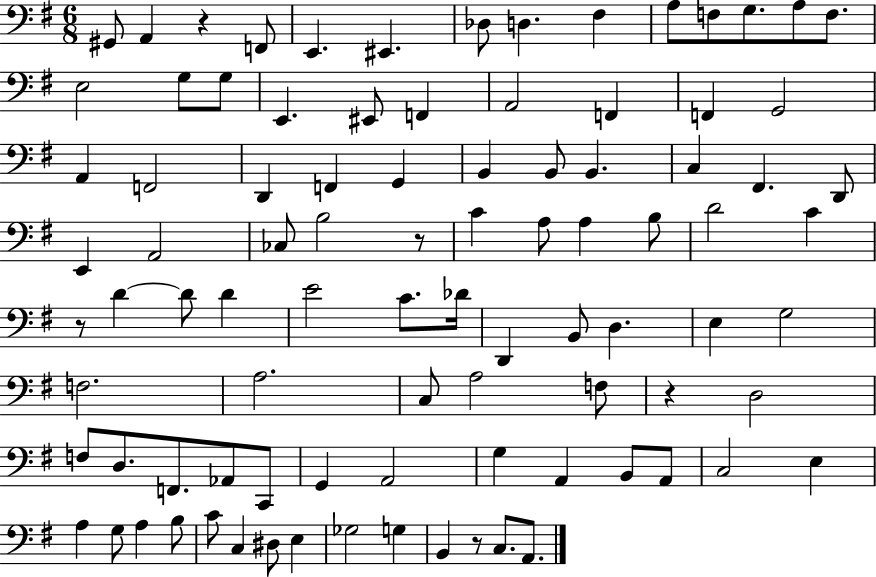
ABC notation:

X:1
T:
M:6/8
L:1/8
K:G clef=bass
^G,, A,,2 z2 =F,, | E,,3 ^E,,3 | _D, =D,3 F,2 | A, =F, G,3/2 A, =F,3/2 |
E,4 G, G, | E,,3 ^E,, =F,,2 | A,,4 =F,,2 | =F,,2 G,,4 |
A,,2 =F,,4 | D,,2 =F,,2 G,,2 | B,,2 B,, B,,3 | C,2 F,,3 D,, |
E,,2 A,,4 | _C, B,4 z | C2 A, A,2 B, | D4 C2 |
z D2- D D2 | E4 C3/2 _D/2 | D,,2 B,, D,3 | E,2 G,4 |
=F,6 | A,6 | C, A,4 =F, | z2 D,4 |
=F, D,3/2 =F,,3/2 _A,, C,, | G,,2 A,,4 | G,2 A,,2 B,, A,, | C,4 E,2 |
A,2 G, A,2 B, | C C,2 ^D, E,2 | _G,4 =G,2 | B,,2 z C,3/2 A,,3/2 |]